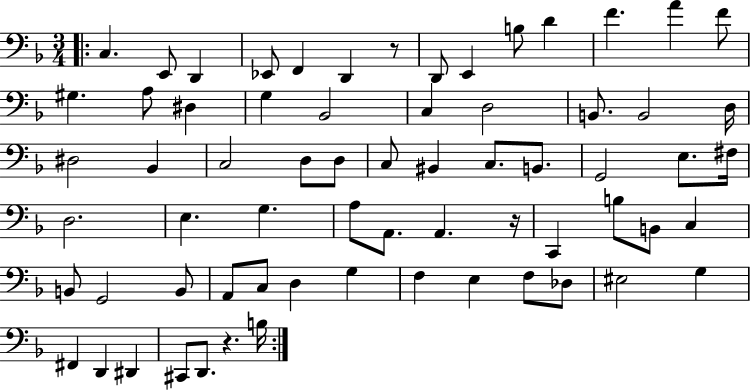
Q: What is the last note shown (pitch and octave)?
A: B3